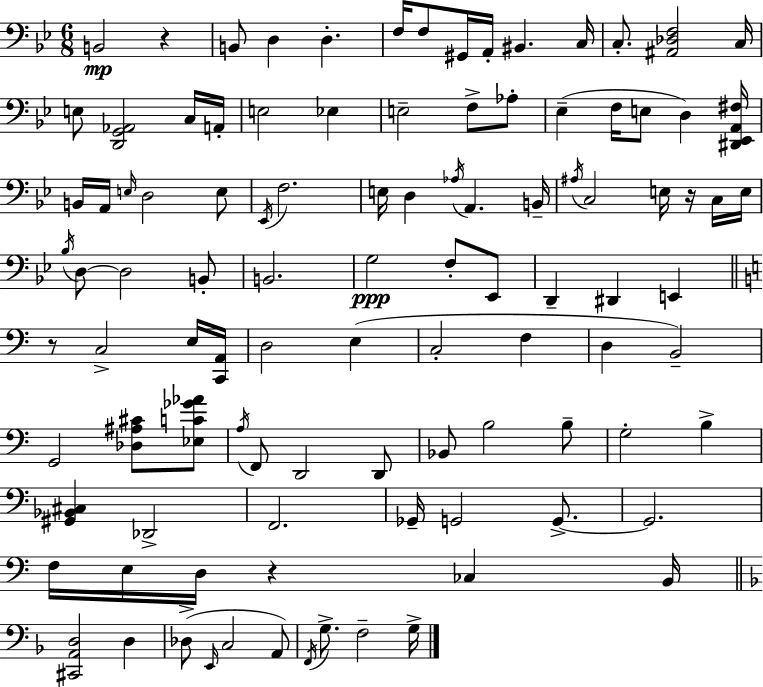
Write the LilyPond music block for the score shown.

{
  \clef bass
  \numericTimeSignature
  \time 6/8
  \key bes \major
  b,2\mp r4 | b,8 d4 d4.-. | f16 f8 gis,16 a,16-. bis,4. c16 | c8.-. <ais, des f>2 c16 | \break e8 <d, g, aes,>2 c16 a,16-. | e2 ees4 | e2-- f8-> aes8-. | ees4--( f16 e8 d4) <dis, ees, a, fis>16 | \break b,16 a,16 \grace { e16 } d2 e8 | \acciaccatura { ees,16 } f2. | e16 d4 \acciaccatura { aes16 } a,4. b,16-- | \acciaccatura { ais16 } c2 e16 r16 c16 e16 | \break \acciaccatura { bes16 } d8~ d2 b,8-. | b,2. | g2\ppp f8-. ees,8 | d,4-- dis,4 e,4 | \break \bar "||" \break \key c \major r8 c2-> e16 <c, a,>16 | d2 e4( | c2-. f4 | d4 b,2--) | \break g,2 <des ais cis'>8 <ees c' ges' aes'>8 | \acciaccatura { a16 } f,8 d,2 d,8 | bes,8 b2 b8-- | g2-. b4-> | \break <gis, bes, cis>4 des,2-> | f,2. | ges,16-- g,2 g,8.->~ | g,2. | \break f16 e16 d16 r4 ces4 b,16 | \bar "||" \break \key d \minor <cis, a, d>2 d4 | des8->( \grace { e,16 } c2 a,8) | \acciaccatura { f,16 } g8.-> f2-- g16-> | \bar "|."
}